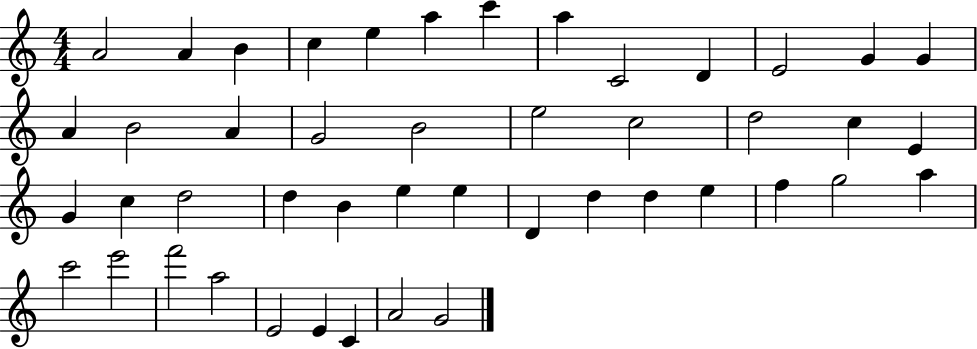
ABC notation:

X:1
T:
M:4/4
L:1/8
K:C
A4 A2 B2 | c2 e2 a2 c'2 | a2 C4 D2 | E4 G2 G2 |
A2 B4 A2 | G4 B4 | e4 c4 | d4 c2 E2 |
G2 c2 d4 | d2 B2 e2 e2 | D2 d2 d2 e2 | f2 g4 a2 |
c'4 e'4 | f'4 a4 | E4 E2 C2 | A4 G4 |]